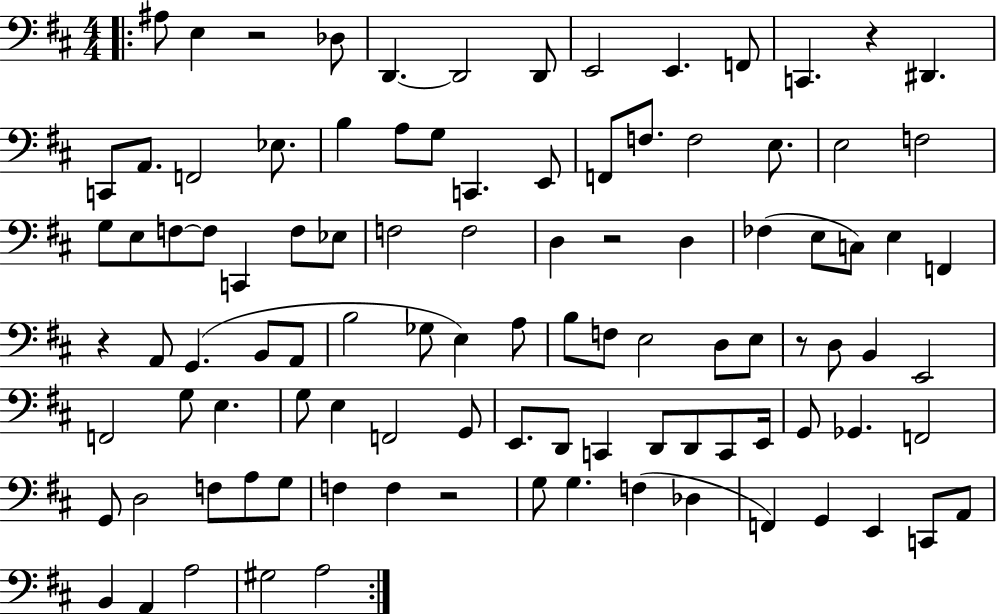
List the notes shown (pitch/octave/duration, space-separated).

A#3/e E3/q R/h Db3/e D2/q. D2/h D2/e E2/h E2/q. F2/e C2/q. R/q D#2/q. C2/e A2/e. F2/h Eb3/e. B3/q A3/e G3/e C2/q. E2/e F2/e F3/e. F3/h E3/e. E3/h F3/h G3/e E3/e F3/e F3/e C2/q F3/e Eb3/e F3/h F3/h D3/q R/h D3/q Fb3/q E3/e C3/e E3/q F2/q R/q A2/e G2/q. B2/e A2/e B3/h Gb3/e E3/q A3/e B3/e F3/e E3/h D3/e E3/e R/e D3/e B2/q E2/h F2/h G3/e E3/q. G3/e E3/q F2/h G2/e E2/e. D2/e C2/q D2/e D2/e C2/e E2/s G2/e Gb2/q. F2/h G2/e D3/h F3/e A3/e G3/e F3/q F3/q R/h G3/e G3/q. F3/q Db3/q F2/q G2/q E2/q C2/e A2/e B2/q A2/q A3/h G#3/h A3/h